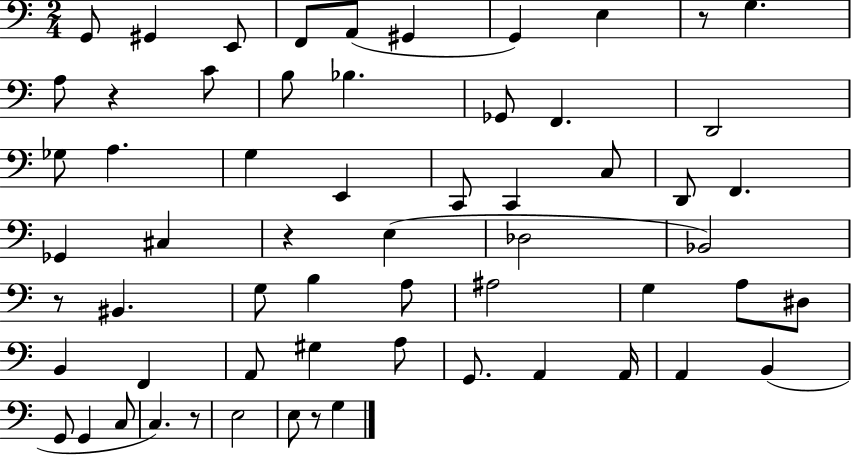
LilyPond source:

{
  \clef bass
  \numericTimeSignature
  \time 2/4
  \key c \major
  g,8 gis,4 e,8 | f,8 a,8( gis,4 | g,4) e4 | r8 g4. | \break a8 r4 c'8 | b8 bes4. | ges,8 f,4. | d,2 | \break ges8 a4. | g4 e,4 | c,8 c,4 c8 | d,8 f,4. | \break ges,4 cis4 | r4 e4( | des2 | bes,2) | \break r8 bis,4. | g8 b4 a8 | ais2 | g4 a8 dis8 | \break b,4 f,4 | a,8 gis4 a8 | g,8. a,4 a,16 | a,4 b,4( | \break g,8 g,4 c8 | c4.) r8 | e2 | e8 r8 g4 | \break \bar "|."
}